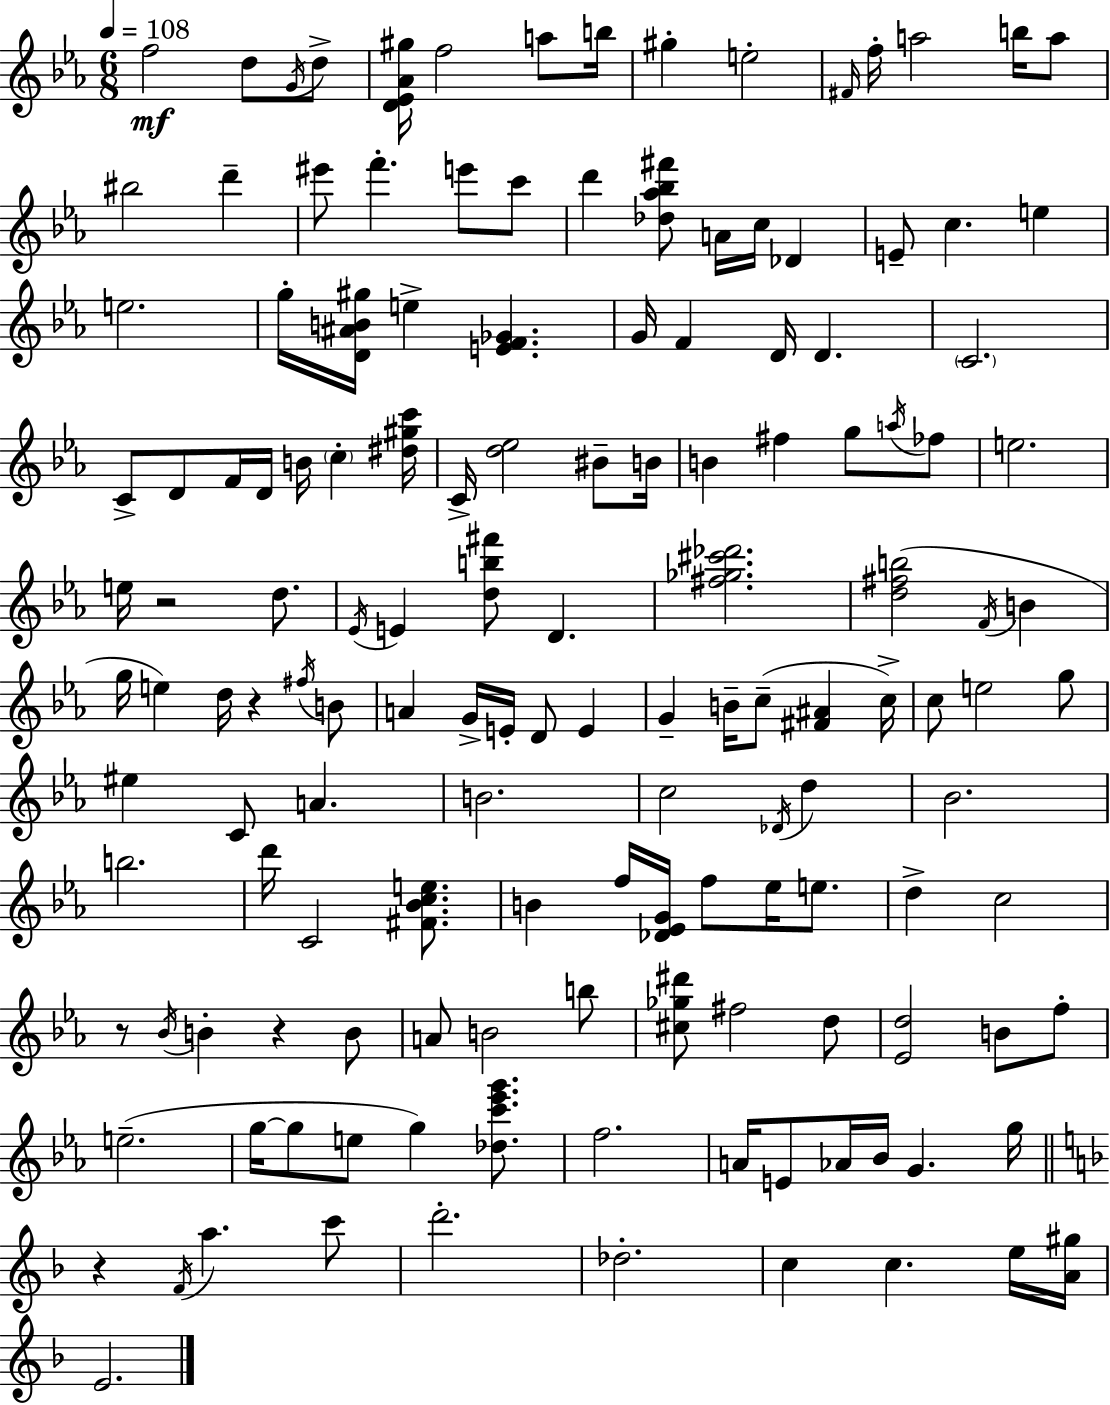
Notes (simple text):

F5/h D5/e {G4/s} D5/e [D4,Eb4,Ab4,G#5]/s F5/h A5/e B5/s G#5/q E5/h {F#4/s} F5/s A5/h B5/s A5/e B#5/h D6/q E#6/e F6/q. E6/e C6/e D6/q [Db5,Ab5,Bb5,F#6]/e A4/s C5/s Db4/q E4/e C5/q. E5/q E5/h. G5/s [D4,A#4,B4,G#5]/s E5/q [E4,F4,Gb4]/q. G4/s F4/q D4/s D4/q. C4/h. C4/e D4/e F4/s D4/s B4/s C5/q [D#5,G#5,C6]/s C4/s [D5,Eb5]/h B#4/e B4/s B4/q F#5/q G5/e {A5/s} Fb5/e E5/h. E5/s R/h D5/e. {Eb4/s} E4/q [D5,B5,F#6]/e D4/q. [F#5,Gb5,C#6,Db6]/h. [D5,F#5,B5]/h {F4/s} B4/q G5/s E5/q D5/s R/q {F#5/s} B4/e A4/q G4/s E4/s D4/e E4/q G4/q B4/s C5/e [F#4,A#4]/q C5/s C5/e E5/h G5/e E#5/q C4/e A4/q. B4/h. C5/h {Db4/s} D5/q Bb4/h. B5/h. D6/s C4/h [F#4,Bb4,C5,E5]/e. B4/q F5/s [Db4,Eb4,G4]/s F5/e Eb5/s E5/e. D5/q C5/h R/e {Bb4/s} B4/q R/q B4/e A4/e B4/h B5/e [C#5,Gb5,D#6]/e F#5/h D5/e [Eb4,D5]/h B4/e F5/e E5/h. G5/s G5/e E5/e G5/q [Db5,C6,Eb6,G6]/e. F5/h. A4/s E4/e Ab4/s Bb4/s G4/q. G5/s R/q {F4/s} A5/q. C6/e D6/h. Db5/h. C5/q C5/q. E5/s [A4,G#5]/s E4/h.